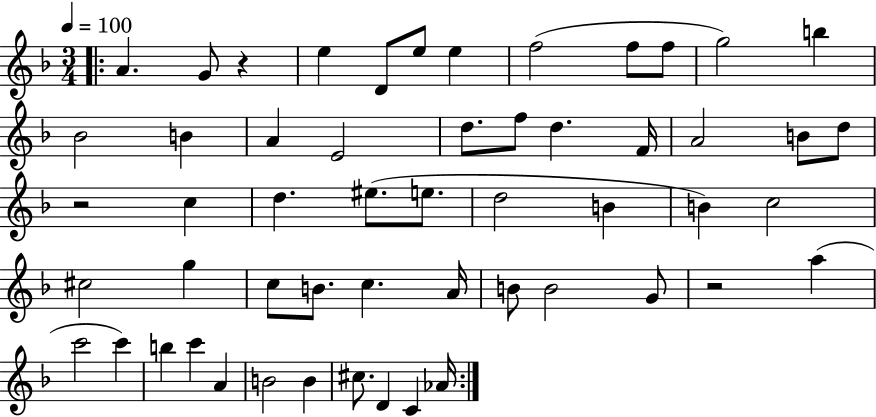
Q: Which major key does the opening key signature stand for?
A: F major